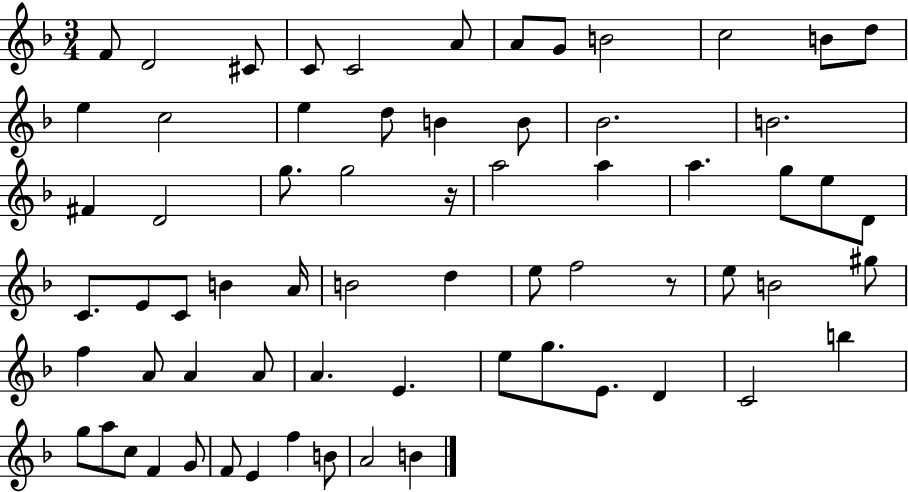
{
  \clef treble
  \numericTimeSignature
  \time 3/4
  \key f \major
  f'8 d'2 cis'8 | c'8 c'2 a'8 | a'8 g'8 b'2 | c''2 b'8 d''8 | \break e''4 c''2 | e''4 d''8 b'4 b'8 | bes'2. | b'2. | \break fis'4 d'2 | g''8. g''2 r16 | a''2 a''4 | a''4. g''8 e''8 d'8 | \break c'8. e'8 c'8 b'4 a'16 | b'2 d''4 | e''8 f''2 r8 | e''8 b'2 gis''8 | \break f''4 a'8 a'4 a'8 | a'4. e'4. | e''8 g''8. e'8. d'4 | c'2 b''4 | \break g''8 a''8 c''8 f'4 g'8 | f'8 e'4 f''4 b'8 | a'2 b'4 | \bar "|."
}